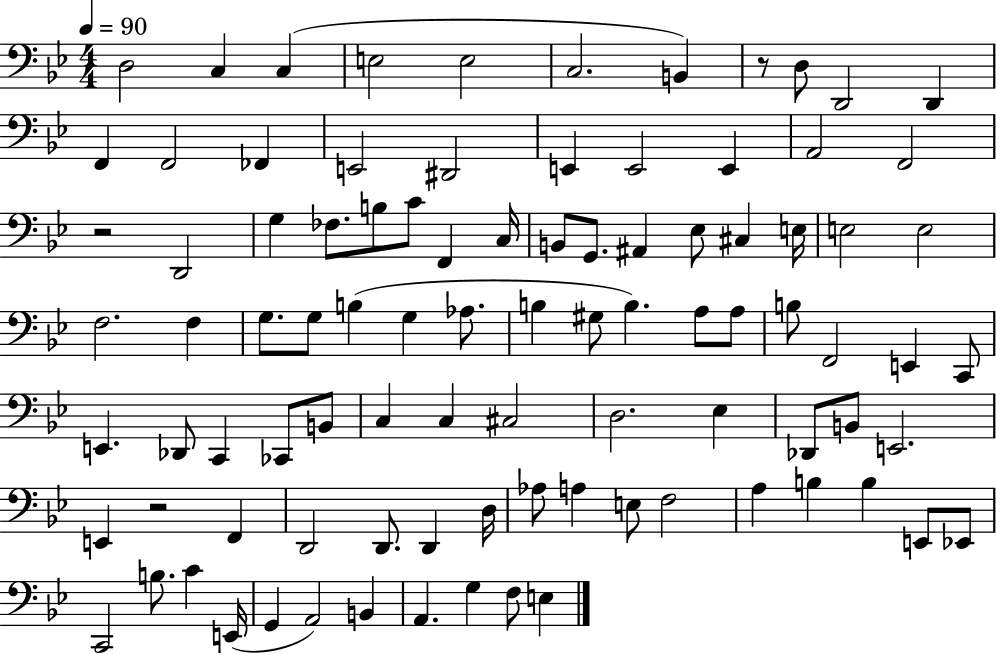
X:1
T:
M:4/4
L:1/8
Q:1/4=90
K:Bb clef=bass
D,4 C,2 (C,2 | =E,4 =E,4 | C,6 =B,,2) | z D, D,,4 D,,2 |
F,,2 F,,4 _F,,2 | =E,,4 ^D,,4 | =E,,2 =E,,4 =E,,2 | A,,4 F,,4 |
z4 D,,4 | G,2 _F,3/2 =B, C =F,,2 C,/2 | =B,, G,,3/2 ^A,,2 E, ^C,2 =E,/2 | =E,4 =E,4 |
F,6 F,2 | G,3/2 G, (=B,2 G,2 _A,3/2 | =B,2 ^G, =B,3) A, A, | =B, F,,4 =E,,2 C,, |
=E,,3 _D,, C,,2 _C,, =B,, | C,2 C,2 ^C,4 | D,6 E,2 | _D,, =B,, =E,,6 |
=E,,2 z4 F,,2 | D,,4 D,,3/2 D,,2 D,/2 | _A, =A,2 =E, F,4 | A,2 =B,2 =B,2 =E,, _E,, |
C,,4 =B,3/2 C2 (=E,,/2 | G,,2 A,,4) =B,,2 | A,,3 G,2 F, =E,2 |]